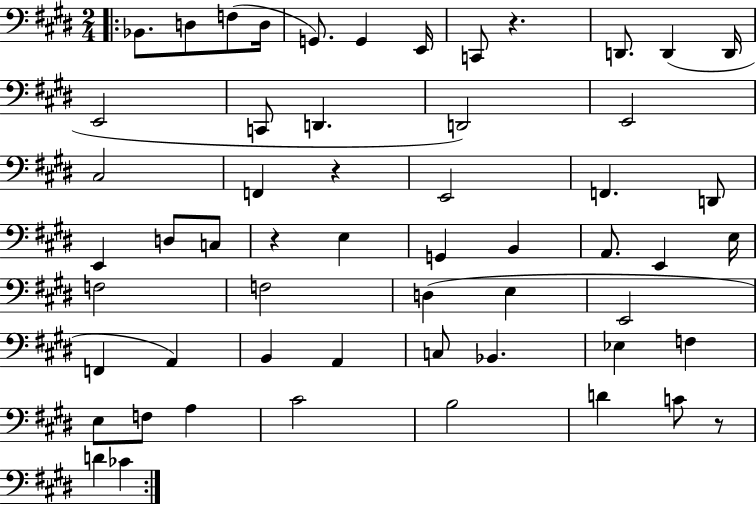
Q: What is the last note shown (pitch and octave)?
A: Cb4